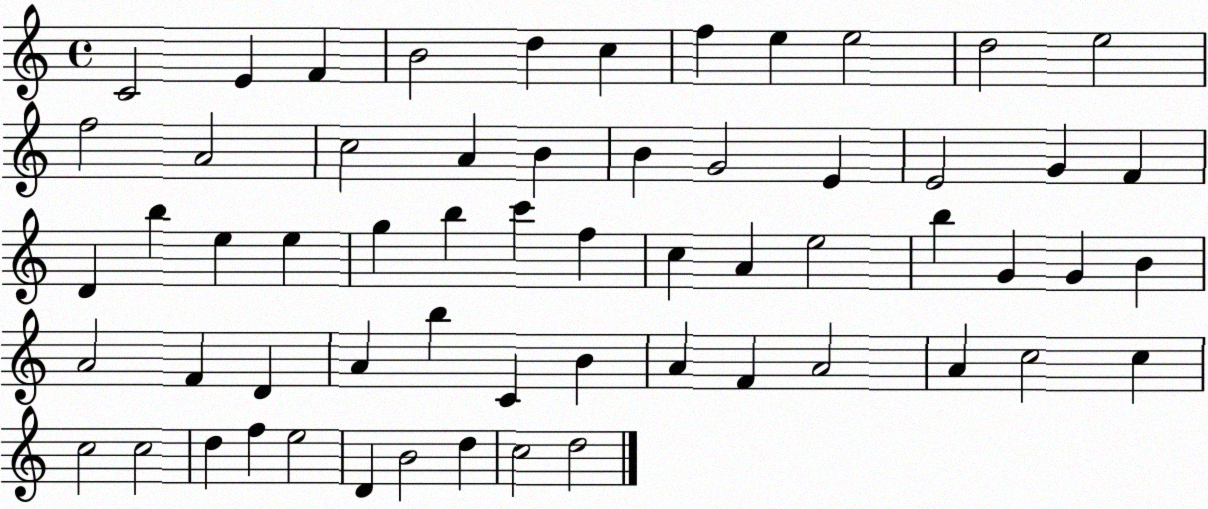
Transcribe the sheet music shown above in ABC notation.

X:1
T:
M:C
L:1/8
K:C
C4 E2 F2 | B4 d2 c2 | f2 e2 e4 | d4 e4 |
f4 A4 | c4 A2 B2 | B2 G4 E2 | E4 G2 F2 |
D2 b2 e2 e2 | g2 b2 c'2 f2 | c2 A2 e4 | b2 G2 G2 B2 |
A4 F2 D2 | A2 b2 C2 B2 | A2 F2 A4 | A2 c4 c2 |
c4 c4 | d2 f2 e4 | D2 B4 d2 | c4 d4 |]